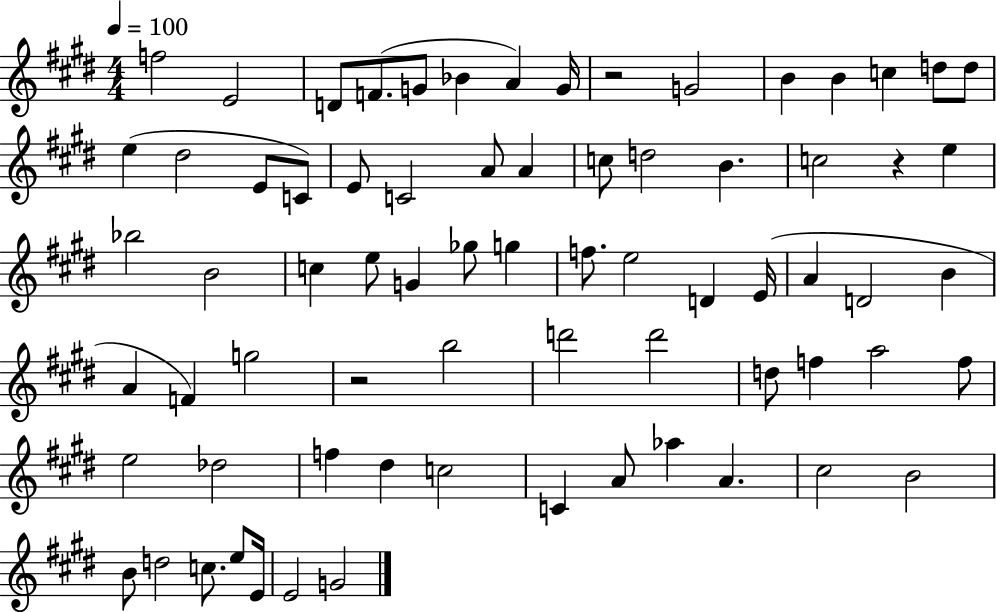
X:1
T:
M:4/4
L:1/8
Q:1/4=100
K:E
=f4 E4 | =D (=F3/2 =G _B2 A2) =G/2 | z4 =G4 | B2 B2 =c2 =d =d |
(e2 d4 E =C) | E =C4 A A2 | =c =d4 B3 | =c4 z2 e2 |
_b4 =B4 | =c2 e =G2 _g =g2 | =f3/2 e4 =D2 (E/2 | A2 =D4 B2 |
A2 =F2) =g4 | z4 b4 | =d'4 =d'4 | =d =f2 a4 =f |
e4 _d4 | =f2 d2 =c4 | =C2 A _a2 =A3 | c4 B4 |
B =d4 =c3/2 e E/2 | E4 =G4 |]